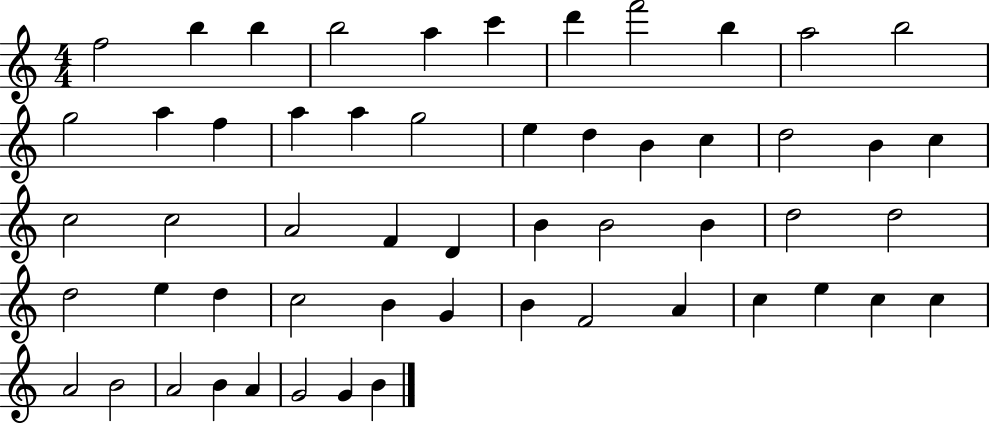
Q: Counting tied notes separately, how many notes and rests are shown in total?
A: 55